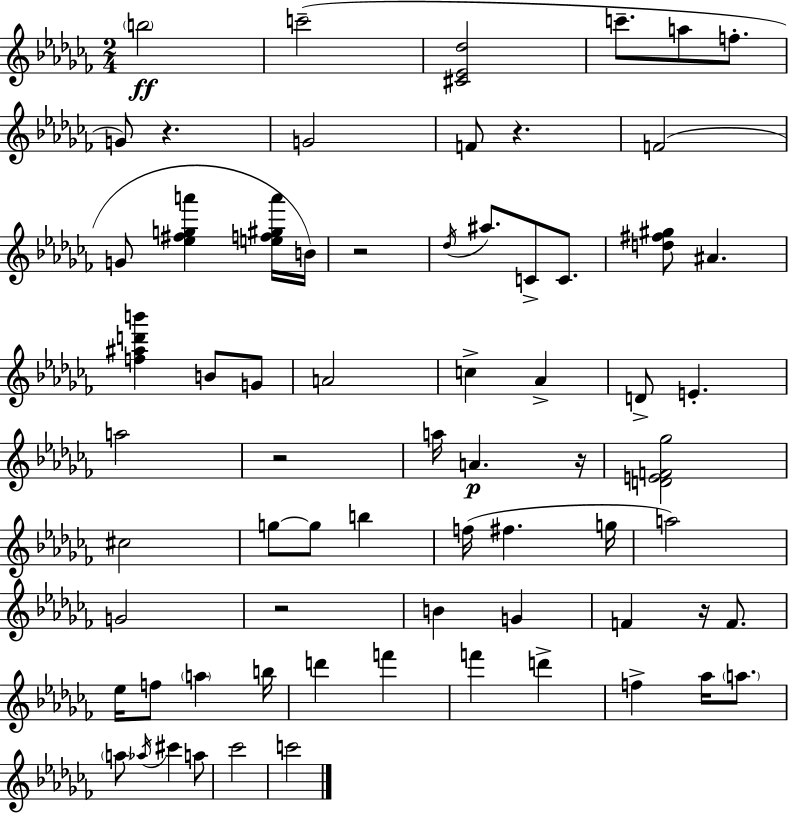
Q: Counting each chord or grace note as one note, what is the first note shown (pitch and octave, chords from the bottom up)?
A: B5